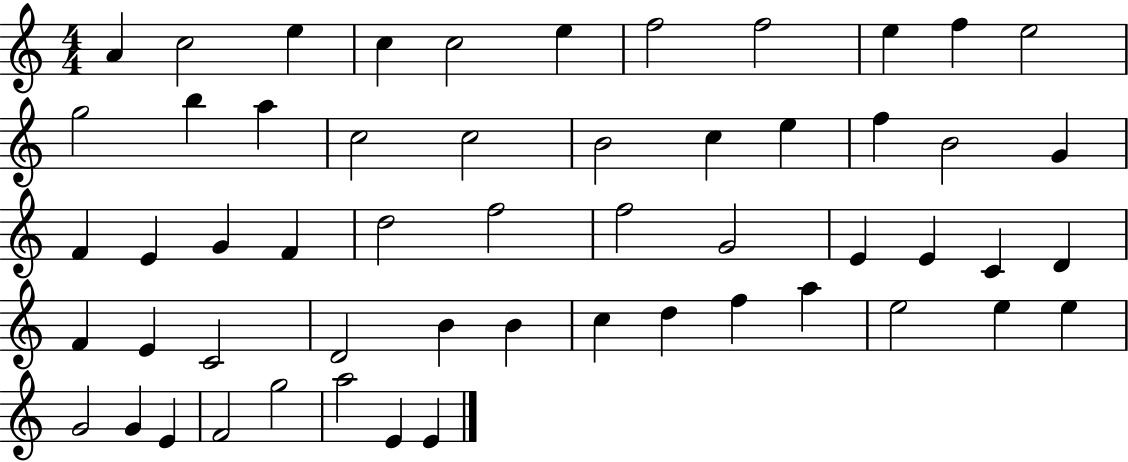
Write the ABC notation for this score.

X:1
T:
M:4/4
L:1/8
K:C
A2 c4 e2 | c2 c4 e2 | f4 f4 | e2 f2 e4 |
g4 b2 a2 | c4 c4 | B4 c2 e2 | f2 B4 G2 |
F2 E2 G2 F2 | d4 f4 | f4 G4 | E2 E2 C2 D2 |
F2 E2 C4 | D4 B2 B2 | c2 d2 f2 a2 | e4 e2 e2 |
G4 G2 E2 | F4 g4 | a4 E2 E2 |]